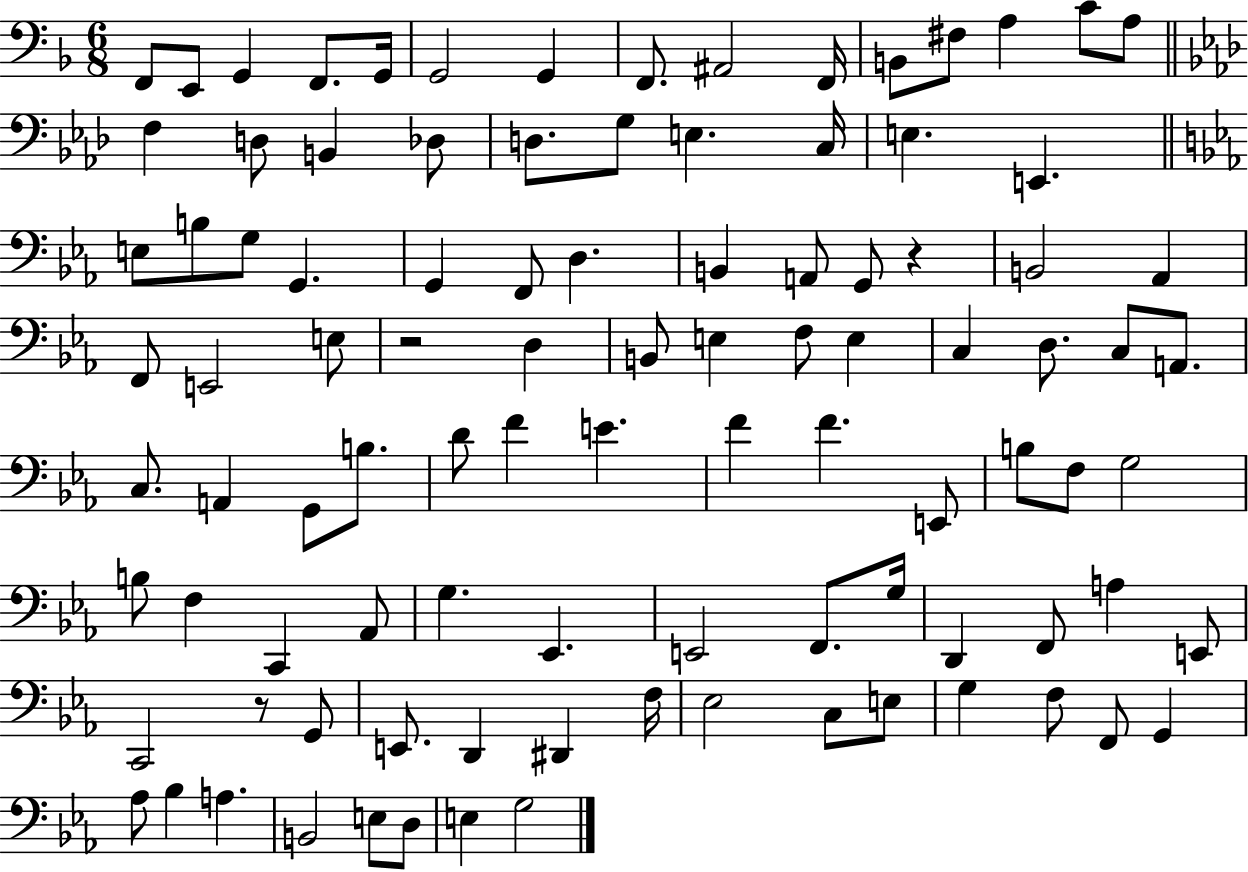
{
  \clef bass
  \numericTimeSignature
  \time 6/8
  \key f \major
  f,8 e,8 g,4 f,8. g,16 | g,2 g,4 | f,8. ais,2 f,16 | b,8 fis8 a4 c'8 a8 | \break \bar "||" \break \key aes \major f4 d8 b,4 des8 | d8. g8 e4. c16 | e4. e,4. | \bar "||" \break \key ees \major e8 b8 g8 g,4. | g,4 f,8 d4. | b,4 a,8 g,8 r4 | b,2 aes,4 | \break f,8 e,2 e8 | r2 d4 | b,8 e4 f8 e4 | c4 d8. c8 a,8. | \break c8. a,4 g,8 b8. | d'8 f'4 e'4. | f'4 f'4. e,8 | b8 f8 g2 | \break b8 f4 c,4 aes,8 | g4. ees,4. | e,2 f,8. g16 | d,4 f,8 a4 e,8 | \break c,2 r8 g,8 | e,8. d,4 dis,4 f16 | ees2 c8 e8 | g4 f8 f,8 g,4 | \break aes8 bes4 a4. | b,2 e8 d8 | e4 g2 | \bar "|."
}